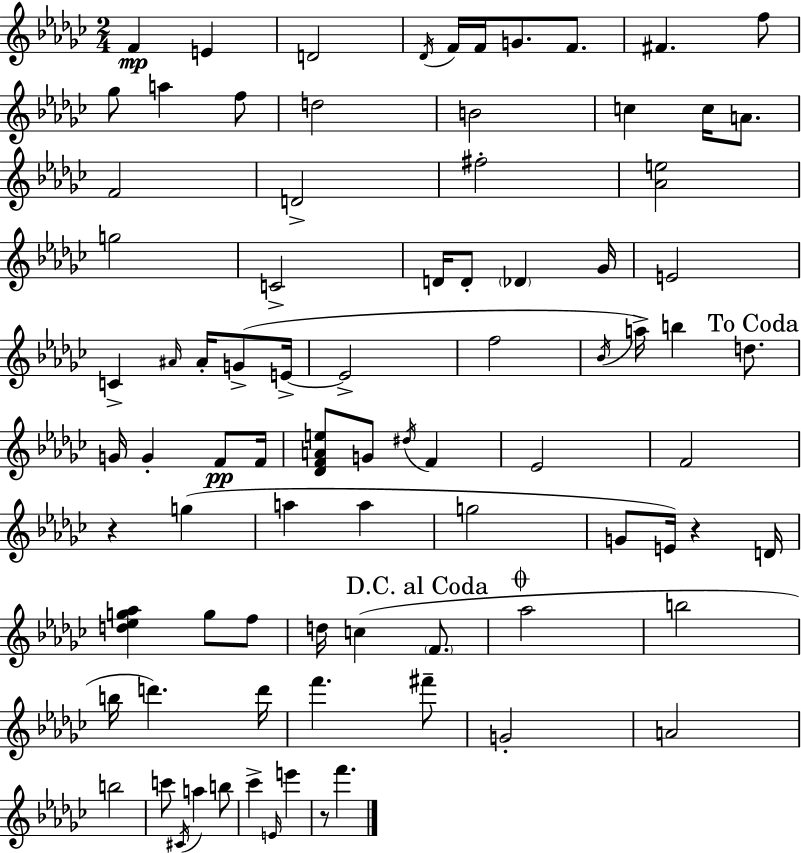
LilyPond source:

{
  \clef treble
  \numericTimeSignature
  \time 2/4
  \key ees \minor
  f'4\mp e'4 | d'2 | \acciaccatura { des'16 } f'16 f'16 g'8. f'8. | fis'4. f''8 | \break ges''8 a''4 f''8 | d''2 | b'2 | c''4 c''16 a'8. | \break f'2 | d'2-> | fis''2-. | <aes' e''>2 | \break g''2 | c'2-> | d'16 d'8-. \parenthesize des'4 ges'16 | e'2 | \break c'4-> \grace { ais'16 } ais'16-. g'8->( e'16->~ | e'2-> | f''2 | \acciaccatura { bes'16 }) a''16-> b''4 d''8. | \break \once \override Score.RehearsalMark.break-visibility = #begin-of-line-invisible \once \override Score.RehearsalMark.self-alignment-X = #RIGHT \mark "To Coda" g'16 g'4-. f'8\pp f'16 | <des' f' a' e''>8 g'8 \acciaccatura { dis''16 } f'4 | ees'2 | f'2 | \break r4 g''4( | a''4 a''4 | g''2 | g'8 e'16) r4 d'16 | \break <d'' ees'' g'' aes''>4 g''8 f''8 | d''16 c''4( \parenthesize f'8. | \once \override Score.RehearsalMark.break-visibility = #begin-of-line-invisible \once \override Score.RehearsalMark.self-alignment-X = #RIGHT \mark "D.C. al Coda" <>^\markup { \musicglyph "scripts.coda" } aes''2 | b''2 | \break b''16 d'''4.) d'''16 | f'''4. fis'''8-- | g'2-. | a'2 | \break b''2 | c'''8 \acciaccatura { cis'16 } a''4 b''8 | ces'''4-> \grace { e'16 } e'''4 | r8 f'''4. | \break \bar "|."
}